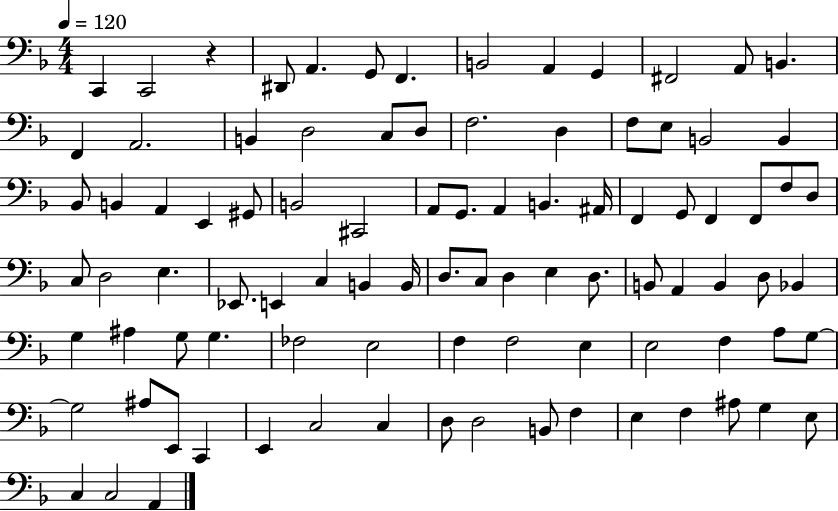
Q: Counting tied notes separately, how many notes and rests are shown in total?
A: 93